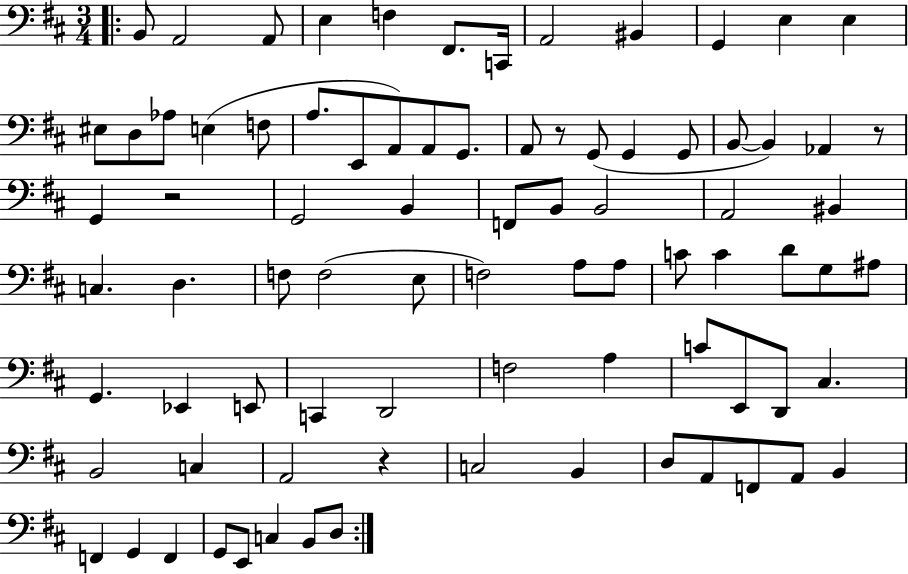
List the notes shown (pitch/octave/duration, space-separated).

B2/e A2/h A2/e E3/q F3/q F#2/e. C2/s A2/h B#2/q G2/q E3/q E3/q E#3/e D3/e Ab3/e E3/q F3/e A3/e. E2/e A2/e A2/e G2/e. A2/e R/e G2/e G2/q G2/e B2/e B2/q Ab2/q R/e G2/q R/h G2/h B2/q F2/e B2/e B2/h A2/h B#2/q C3/q. D3/q. F3/e F3/h E3/e F3/h A3/e A3/e C4/e C4/q D4/e G3/e A#3/e G2/q. Eb2/q E2/e C2/q D2/h F3/h A3/q C4/e E2/e D2/e C#3/q. B2/h C3/q A2/h R/q C3/h B2/q D3/e A2/e F2/e A2/e B2/q F2/q G2/q F2/q G2/e E2/e C3/q B2/e D3/e